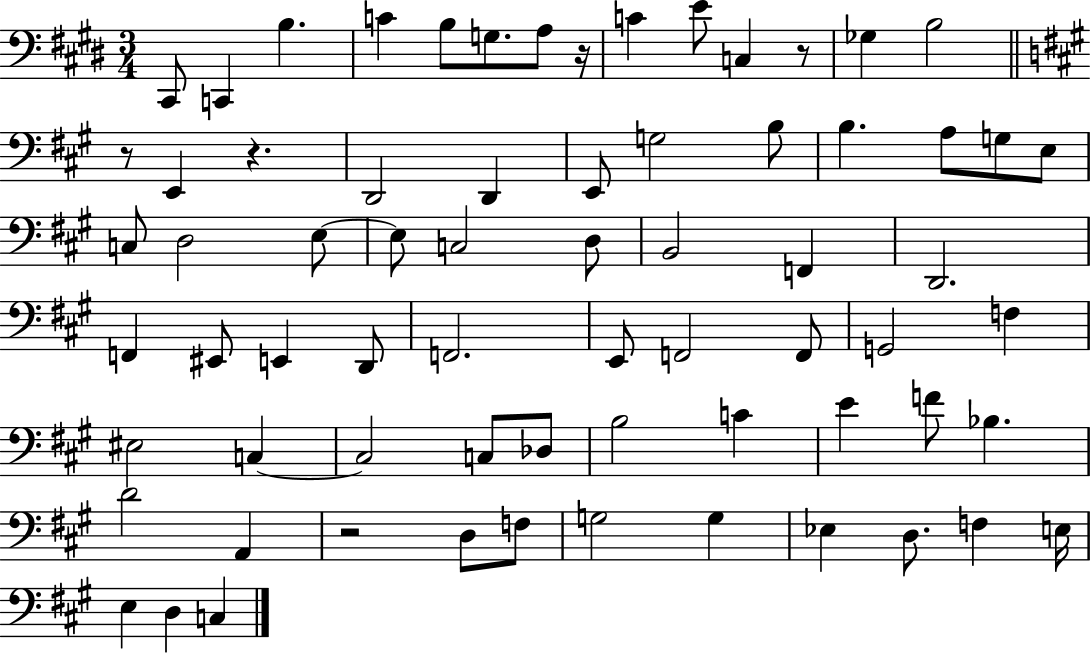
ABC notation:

X:1
T:
M:3/4
L:1/8
K:E clef=bass
C,, =C,,2 B,3 | =C2 B, =G,3/2 A, z/2 | =C2 E =C,2 z | _G,2 B,4 ||
K:A clef=bass
z E,,2 z3 | D,,4 D,,2 | E,, =G,4 B, | B,3 A, =G, E, |
=C, D,4 E,- | E, =C,4 D, | B,,4 =F,,2 | D,,6 |
=F,,2 ^E,, =E,,2 D,, | =F,,6 | E,, =F,,4 =F,, | =G,,4 =F,2 |
^E,4 =C,2- | =C,4 =C, _D, | B,4 =C2 | E2 =F _B,3 |
D4 A,,2 | z4 D, =F, | =G,4 =G,2 | _E,2 D,3/2 =F,2 =E,/2 |
E,2 D,2 =C,2 |]